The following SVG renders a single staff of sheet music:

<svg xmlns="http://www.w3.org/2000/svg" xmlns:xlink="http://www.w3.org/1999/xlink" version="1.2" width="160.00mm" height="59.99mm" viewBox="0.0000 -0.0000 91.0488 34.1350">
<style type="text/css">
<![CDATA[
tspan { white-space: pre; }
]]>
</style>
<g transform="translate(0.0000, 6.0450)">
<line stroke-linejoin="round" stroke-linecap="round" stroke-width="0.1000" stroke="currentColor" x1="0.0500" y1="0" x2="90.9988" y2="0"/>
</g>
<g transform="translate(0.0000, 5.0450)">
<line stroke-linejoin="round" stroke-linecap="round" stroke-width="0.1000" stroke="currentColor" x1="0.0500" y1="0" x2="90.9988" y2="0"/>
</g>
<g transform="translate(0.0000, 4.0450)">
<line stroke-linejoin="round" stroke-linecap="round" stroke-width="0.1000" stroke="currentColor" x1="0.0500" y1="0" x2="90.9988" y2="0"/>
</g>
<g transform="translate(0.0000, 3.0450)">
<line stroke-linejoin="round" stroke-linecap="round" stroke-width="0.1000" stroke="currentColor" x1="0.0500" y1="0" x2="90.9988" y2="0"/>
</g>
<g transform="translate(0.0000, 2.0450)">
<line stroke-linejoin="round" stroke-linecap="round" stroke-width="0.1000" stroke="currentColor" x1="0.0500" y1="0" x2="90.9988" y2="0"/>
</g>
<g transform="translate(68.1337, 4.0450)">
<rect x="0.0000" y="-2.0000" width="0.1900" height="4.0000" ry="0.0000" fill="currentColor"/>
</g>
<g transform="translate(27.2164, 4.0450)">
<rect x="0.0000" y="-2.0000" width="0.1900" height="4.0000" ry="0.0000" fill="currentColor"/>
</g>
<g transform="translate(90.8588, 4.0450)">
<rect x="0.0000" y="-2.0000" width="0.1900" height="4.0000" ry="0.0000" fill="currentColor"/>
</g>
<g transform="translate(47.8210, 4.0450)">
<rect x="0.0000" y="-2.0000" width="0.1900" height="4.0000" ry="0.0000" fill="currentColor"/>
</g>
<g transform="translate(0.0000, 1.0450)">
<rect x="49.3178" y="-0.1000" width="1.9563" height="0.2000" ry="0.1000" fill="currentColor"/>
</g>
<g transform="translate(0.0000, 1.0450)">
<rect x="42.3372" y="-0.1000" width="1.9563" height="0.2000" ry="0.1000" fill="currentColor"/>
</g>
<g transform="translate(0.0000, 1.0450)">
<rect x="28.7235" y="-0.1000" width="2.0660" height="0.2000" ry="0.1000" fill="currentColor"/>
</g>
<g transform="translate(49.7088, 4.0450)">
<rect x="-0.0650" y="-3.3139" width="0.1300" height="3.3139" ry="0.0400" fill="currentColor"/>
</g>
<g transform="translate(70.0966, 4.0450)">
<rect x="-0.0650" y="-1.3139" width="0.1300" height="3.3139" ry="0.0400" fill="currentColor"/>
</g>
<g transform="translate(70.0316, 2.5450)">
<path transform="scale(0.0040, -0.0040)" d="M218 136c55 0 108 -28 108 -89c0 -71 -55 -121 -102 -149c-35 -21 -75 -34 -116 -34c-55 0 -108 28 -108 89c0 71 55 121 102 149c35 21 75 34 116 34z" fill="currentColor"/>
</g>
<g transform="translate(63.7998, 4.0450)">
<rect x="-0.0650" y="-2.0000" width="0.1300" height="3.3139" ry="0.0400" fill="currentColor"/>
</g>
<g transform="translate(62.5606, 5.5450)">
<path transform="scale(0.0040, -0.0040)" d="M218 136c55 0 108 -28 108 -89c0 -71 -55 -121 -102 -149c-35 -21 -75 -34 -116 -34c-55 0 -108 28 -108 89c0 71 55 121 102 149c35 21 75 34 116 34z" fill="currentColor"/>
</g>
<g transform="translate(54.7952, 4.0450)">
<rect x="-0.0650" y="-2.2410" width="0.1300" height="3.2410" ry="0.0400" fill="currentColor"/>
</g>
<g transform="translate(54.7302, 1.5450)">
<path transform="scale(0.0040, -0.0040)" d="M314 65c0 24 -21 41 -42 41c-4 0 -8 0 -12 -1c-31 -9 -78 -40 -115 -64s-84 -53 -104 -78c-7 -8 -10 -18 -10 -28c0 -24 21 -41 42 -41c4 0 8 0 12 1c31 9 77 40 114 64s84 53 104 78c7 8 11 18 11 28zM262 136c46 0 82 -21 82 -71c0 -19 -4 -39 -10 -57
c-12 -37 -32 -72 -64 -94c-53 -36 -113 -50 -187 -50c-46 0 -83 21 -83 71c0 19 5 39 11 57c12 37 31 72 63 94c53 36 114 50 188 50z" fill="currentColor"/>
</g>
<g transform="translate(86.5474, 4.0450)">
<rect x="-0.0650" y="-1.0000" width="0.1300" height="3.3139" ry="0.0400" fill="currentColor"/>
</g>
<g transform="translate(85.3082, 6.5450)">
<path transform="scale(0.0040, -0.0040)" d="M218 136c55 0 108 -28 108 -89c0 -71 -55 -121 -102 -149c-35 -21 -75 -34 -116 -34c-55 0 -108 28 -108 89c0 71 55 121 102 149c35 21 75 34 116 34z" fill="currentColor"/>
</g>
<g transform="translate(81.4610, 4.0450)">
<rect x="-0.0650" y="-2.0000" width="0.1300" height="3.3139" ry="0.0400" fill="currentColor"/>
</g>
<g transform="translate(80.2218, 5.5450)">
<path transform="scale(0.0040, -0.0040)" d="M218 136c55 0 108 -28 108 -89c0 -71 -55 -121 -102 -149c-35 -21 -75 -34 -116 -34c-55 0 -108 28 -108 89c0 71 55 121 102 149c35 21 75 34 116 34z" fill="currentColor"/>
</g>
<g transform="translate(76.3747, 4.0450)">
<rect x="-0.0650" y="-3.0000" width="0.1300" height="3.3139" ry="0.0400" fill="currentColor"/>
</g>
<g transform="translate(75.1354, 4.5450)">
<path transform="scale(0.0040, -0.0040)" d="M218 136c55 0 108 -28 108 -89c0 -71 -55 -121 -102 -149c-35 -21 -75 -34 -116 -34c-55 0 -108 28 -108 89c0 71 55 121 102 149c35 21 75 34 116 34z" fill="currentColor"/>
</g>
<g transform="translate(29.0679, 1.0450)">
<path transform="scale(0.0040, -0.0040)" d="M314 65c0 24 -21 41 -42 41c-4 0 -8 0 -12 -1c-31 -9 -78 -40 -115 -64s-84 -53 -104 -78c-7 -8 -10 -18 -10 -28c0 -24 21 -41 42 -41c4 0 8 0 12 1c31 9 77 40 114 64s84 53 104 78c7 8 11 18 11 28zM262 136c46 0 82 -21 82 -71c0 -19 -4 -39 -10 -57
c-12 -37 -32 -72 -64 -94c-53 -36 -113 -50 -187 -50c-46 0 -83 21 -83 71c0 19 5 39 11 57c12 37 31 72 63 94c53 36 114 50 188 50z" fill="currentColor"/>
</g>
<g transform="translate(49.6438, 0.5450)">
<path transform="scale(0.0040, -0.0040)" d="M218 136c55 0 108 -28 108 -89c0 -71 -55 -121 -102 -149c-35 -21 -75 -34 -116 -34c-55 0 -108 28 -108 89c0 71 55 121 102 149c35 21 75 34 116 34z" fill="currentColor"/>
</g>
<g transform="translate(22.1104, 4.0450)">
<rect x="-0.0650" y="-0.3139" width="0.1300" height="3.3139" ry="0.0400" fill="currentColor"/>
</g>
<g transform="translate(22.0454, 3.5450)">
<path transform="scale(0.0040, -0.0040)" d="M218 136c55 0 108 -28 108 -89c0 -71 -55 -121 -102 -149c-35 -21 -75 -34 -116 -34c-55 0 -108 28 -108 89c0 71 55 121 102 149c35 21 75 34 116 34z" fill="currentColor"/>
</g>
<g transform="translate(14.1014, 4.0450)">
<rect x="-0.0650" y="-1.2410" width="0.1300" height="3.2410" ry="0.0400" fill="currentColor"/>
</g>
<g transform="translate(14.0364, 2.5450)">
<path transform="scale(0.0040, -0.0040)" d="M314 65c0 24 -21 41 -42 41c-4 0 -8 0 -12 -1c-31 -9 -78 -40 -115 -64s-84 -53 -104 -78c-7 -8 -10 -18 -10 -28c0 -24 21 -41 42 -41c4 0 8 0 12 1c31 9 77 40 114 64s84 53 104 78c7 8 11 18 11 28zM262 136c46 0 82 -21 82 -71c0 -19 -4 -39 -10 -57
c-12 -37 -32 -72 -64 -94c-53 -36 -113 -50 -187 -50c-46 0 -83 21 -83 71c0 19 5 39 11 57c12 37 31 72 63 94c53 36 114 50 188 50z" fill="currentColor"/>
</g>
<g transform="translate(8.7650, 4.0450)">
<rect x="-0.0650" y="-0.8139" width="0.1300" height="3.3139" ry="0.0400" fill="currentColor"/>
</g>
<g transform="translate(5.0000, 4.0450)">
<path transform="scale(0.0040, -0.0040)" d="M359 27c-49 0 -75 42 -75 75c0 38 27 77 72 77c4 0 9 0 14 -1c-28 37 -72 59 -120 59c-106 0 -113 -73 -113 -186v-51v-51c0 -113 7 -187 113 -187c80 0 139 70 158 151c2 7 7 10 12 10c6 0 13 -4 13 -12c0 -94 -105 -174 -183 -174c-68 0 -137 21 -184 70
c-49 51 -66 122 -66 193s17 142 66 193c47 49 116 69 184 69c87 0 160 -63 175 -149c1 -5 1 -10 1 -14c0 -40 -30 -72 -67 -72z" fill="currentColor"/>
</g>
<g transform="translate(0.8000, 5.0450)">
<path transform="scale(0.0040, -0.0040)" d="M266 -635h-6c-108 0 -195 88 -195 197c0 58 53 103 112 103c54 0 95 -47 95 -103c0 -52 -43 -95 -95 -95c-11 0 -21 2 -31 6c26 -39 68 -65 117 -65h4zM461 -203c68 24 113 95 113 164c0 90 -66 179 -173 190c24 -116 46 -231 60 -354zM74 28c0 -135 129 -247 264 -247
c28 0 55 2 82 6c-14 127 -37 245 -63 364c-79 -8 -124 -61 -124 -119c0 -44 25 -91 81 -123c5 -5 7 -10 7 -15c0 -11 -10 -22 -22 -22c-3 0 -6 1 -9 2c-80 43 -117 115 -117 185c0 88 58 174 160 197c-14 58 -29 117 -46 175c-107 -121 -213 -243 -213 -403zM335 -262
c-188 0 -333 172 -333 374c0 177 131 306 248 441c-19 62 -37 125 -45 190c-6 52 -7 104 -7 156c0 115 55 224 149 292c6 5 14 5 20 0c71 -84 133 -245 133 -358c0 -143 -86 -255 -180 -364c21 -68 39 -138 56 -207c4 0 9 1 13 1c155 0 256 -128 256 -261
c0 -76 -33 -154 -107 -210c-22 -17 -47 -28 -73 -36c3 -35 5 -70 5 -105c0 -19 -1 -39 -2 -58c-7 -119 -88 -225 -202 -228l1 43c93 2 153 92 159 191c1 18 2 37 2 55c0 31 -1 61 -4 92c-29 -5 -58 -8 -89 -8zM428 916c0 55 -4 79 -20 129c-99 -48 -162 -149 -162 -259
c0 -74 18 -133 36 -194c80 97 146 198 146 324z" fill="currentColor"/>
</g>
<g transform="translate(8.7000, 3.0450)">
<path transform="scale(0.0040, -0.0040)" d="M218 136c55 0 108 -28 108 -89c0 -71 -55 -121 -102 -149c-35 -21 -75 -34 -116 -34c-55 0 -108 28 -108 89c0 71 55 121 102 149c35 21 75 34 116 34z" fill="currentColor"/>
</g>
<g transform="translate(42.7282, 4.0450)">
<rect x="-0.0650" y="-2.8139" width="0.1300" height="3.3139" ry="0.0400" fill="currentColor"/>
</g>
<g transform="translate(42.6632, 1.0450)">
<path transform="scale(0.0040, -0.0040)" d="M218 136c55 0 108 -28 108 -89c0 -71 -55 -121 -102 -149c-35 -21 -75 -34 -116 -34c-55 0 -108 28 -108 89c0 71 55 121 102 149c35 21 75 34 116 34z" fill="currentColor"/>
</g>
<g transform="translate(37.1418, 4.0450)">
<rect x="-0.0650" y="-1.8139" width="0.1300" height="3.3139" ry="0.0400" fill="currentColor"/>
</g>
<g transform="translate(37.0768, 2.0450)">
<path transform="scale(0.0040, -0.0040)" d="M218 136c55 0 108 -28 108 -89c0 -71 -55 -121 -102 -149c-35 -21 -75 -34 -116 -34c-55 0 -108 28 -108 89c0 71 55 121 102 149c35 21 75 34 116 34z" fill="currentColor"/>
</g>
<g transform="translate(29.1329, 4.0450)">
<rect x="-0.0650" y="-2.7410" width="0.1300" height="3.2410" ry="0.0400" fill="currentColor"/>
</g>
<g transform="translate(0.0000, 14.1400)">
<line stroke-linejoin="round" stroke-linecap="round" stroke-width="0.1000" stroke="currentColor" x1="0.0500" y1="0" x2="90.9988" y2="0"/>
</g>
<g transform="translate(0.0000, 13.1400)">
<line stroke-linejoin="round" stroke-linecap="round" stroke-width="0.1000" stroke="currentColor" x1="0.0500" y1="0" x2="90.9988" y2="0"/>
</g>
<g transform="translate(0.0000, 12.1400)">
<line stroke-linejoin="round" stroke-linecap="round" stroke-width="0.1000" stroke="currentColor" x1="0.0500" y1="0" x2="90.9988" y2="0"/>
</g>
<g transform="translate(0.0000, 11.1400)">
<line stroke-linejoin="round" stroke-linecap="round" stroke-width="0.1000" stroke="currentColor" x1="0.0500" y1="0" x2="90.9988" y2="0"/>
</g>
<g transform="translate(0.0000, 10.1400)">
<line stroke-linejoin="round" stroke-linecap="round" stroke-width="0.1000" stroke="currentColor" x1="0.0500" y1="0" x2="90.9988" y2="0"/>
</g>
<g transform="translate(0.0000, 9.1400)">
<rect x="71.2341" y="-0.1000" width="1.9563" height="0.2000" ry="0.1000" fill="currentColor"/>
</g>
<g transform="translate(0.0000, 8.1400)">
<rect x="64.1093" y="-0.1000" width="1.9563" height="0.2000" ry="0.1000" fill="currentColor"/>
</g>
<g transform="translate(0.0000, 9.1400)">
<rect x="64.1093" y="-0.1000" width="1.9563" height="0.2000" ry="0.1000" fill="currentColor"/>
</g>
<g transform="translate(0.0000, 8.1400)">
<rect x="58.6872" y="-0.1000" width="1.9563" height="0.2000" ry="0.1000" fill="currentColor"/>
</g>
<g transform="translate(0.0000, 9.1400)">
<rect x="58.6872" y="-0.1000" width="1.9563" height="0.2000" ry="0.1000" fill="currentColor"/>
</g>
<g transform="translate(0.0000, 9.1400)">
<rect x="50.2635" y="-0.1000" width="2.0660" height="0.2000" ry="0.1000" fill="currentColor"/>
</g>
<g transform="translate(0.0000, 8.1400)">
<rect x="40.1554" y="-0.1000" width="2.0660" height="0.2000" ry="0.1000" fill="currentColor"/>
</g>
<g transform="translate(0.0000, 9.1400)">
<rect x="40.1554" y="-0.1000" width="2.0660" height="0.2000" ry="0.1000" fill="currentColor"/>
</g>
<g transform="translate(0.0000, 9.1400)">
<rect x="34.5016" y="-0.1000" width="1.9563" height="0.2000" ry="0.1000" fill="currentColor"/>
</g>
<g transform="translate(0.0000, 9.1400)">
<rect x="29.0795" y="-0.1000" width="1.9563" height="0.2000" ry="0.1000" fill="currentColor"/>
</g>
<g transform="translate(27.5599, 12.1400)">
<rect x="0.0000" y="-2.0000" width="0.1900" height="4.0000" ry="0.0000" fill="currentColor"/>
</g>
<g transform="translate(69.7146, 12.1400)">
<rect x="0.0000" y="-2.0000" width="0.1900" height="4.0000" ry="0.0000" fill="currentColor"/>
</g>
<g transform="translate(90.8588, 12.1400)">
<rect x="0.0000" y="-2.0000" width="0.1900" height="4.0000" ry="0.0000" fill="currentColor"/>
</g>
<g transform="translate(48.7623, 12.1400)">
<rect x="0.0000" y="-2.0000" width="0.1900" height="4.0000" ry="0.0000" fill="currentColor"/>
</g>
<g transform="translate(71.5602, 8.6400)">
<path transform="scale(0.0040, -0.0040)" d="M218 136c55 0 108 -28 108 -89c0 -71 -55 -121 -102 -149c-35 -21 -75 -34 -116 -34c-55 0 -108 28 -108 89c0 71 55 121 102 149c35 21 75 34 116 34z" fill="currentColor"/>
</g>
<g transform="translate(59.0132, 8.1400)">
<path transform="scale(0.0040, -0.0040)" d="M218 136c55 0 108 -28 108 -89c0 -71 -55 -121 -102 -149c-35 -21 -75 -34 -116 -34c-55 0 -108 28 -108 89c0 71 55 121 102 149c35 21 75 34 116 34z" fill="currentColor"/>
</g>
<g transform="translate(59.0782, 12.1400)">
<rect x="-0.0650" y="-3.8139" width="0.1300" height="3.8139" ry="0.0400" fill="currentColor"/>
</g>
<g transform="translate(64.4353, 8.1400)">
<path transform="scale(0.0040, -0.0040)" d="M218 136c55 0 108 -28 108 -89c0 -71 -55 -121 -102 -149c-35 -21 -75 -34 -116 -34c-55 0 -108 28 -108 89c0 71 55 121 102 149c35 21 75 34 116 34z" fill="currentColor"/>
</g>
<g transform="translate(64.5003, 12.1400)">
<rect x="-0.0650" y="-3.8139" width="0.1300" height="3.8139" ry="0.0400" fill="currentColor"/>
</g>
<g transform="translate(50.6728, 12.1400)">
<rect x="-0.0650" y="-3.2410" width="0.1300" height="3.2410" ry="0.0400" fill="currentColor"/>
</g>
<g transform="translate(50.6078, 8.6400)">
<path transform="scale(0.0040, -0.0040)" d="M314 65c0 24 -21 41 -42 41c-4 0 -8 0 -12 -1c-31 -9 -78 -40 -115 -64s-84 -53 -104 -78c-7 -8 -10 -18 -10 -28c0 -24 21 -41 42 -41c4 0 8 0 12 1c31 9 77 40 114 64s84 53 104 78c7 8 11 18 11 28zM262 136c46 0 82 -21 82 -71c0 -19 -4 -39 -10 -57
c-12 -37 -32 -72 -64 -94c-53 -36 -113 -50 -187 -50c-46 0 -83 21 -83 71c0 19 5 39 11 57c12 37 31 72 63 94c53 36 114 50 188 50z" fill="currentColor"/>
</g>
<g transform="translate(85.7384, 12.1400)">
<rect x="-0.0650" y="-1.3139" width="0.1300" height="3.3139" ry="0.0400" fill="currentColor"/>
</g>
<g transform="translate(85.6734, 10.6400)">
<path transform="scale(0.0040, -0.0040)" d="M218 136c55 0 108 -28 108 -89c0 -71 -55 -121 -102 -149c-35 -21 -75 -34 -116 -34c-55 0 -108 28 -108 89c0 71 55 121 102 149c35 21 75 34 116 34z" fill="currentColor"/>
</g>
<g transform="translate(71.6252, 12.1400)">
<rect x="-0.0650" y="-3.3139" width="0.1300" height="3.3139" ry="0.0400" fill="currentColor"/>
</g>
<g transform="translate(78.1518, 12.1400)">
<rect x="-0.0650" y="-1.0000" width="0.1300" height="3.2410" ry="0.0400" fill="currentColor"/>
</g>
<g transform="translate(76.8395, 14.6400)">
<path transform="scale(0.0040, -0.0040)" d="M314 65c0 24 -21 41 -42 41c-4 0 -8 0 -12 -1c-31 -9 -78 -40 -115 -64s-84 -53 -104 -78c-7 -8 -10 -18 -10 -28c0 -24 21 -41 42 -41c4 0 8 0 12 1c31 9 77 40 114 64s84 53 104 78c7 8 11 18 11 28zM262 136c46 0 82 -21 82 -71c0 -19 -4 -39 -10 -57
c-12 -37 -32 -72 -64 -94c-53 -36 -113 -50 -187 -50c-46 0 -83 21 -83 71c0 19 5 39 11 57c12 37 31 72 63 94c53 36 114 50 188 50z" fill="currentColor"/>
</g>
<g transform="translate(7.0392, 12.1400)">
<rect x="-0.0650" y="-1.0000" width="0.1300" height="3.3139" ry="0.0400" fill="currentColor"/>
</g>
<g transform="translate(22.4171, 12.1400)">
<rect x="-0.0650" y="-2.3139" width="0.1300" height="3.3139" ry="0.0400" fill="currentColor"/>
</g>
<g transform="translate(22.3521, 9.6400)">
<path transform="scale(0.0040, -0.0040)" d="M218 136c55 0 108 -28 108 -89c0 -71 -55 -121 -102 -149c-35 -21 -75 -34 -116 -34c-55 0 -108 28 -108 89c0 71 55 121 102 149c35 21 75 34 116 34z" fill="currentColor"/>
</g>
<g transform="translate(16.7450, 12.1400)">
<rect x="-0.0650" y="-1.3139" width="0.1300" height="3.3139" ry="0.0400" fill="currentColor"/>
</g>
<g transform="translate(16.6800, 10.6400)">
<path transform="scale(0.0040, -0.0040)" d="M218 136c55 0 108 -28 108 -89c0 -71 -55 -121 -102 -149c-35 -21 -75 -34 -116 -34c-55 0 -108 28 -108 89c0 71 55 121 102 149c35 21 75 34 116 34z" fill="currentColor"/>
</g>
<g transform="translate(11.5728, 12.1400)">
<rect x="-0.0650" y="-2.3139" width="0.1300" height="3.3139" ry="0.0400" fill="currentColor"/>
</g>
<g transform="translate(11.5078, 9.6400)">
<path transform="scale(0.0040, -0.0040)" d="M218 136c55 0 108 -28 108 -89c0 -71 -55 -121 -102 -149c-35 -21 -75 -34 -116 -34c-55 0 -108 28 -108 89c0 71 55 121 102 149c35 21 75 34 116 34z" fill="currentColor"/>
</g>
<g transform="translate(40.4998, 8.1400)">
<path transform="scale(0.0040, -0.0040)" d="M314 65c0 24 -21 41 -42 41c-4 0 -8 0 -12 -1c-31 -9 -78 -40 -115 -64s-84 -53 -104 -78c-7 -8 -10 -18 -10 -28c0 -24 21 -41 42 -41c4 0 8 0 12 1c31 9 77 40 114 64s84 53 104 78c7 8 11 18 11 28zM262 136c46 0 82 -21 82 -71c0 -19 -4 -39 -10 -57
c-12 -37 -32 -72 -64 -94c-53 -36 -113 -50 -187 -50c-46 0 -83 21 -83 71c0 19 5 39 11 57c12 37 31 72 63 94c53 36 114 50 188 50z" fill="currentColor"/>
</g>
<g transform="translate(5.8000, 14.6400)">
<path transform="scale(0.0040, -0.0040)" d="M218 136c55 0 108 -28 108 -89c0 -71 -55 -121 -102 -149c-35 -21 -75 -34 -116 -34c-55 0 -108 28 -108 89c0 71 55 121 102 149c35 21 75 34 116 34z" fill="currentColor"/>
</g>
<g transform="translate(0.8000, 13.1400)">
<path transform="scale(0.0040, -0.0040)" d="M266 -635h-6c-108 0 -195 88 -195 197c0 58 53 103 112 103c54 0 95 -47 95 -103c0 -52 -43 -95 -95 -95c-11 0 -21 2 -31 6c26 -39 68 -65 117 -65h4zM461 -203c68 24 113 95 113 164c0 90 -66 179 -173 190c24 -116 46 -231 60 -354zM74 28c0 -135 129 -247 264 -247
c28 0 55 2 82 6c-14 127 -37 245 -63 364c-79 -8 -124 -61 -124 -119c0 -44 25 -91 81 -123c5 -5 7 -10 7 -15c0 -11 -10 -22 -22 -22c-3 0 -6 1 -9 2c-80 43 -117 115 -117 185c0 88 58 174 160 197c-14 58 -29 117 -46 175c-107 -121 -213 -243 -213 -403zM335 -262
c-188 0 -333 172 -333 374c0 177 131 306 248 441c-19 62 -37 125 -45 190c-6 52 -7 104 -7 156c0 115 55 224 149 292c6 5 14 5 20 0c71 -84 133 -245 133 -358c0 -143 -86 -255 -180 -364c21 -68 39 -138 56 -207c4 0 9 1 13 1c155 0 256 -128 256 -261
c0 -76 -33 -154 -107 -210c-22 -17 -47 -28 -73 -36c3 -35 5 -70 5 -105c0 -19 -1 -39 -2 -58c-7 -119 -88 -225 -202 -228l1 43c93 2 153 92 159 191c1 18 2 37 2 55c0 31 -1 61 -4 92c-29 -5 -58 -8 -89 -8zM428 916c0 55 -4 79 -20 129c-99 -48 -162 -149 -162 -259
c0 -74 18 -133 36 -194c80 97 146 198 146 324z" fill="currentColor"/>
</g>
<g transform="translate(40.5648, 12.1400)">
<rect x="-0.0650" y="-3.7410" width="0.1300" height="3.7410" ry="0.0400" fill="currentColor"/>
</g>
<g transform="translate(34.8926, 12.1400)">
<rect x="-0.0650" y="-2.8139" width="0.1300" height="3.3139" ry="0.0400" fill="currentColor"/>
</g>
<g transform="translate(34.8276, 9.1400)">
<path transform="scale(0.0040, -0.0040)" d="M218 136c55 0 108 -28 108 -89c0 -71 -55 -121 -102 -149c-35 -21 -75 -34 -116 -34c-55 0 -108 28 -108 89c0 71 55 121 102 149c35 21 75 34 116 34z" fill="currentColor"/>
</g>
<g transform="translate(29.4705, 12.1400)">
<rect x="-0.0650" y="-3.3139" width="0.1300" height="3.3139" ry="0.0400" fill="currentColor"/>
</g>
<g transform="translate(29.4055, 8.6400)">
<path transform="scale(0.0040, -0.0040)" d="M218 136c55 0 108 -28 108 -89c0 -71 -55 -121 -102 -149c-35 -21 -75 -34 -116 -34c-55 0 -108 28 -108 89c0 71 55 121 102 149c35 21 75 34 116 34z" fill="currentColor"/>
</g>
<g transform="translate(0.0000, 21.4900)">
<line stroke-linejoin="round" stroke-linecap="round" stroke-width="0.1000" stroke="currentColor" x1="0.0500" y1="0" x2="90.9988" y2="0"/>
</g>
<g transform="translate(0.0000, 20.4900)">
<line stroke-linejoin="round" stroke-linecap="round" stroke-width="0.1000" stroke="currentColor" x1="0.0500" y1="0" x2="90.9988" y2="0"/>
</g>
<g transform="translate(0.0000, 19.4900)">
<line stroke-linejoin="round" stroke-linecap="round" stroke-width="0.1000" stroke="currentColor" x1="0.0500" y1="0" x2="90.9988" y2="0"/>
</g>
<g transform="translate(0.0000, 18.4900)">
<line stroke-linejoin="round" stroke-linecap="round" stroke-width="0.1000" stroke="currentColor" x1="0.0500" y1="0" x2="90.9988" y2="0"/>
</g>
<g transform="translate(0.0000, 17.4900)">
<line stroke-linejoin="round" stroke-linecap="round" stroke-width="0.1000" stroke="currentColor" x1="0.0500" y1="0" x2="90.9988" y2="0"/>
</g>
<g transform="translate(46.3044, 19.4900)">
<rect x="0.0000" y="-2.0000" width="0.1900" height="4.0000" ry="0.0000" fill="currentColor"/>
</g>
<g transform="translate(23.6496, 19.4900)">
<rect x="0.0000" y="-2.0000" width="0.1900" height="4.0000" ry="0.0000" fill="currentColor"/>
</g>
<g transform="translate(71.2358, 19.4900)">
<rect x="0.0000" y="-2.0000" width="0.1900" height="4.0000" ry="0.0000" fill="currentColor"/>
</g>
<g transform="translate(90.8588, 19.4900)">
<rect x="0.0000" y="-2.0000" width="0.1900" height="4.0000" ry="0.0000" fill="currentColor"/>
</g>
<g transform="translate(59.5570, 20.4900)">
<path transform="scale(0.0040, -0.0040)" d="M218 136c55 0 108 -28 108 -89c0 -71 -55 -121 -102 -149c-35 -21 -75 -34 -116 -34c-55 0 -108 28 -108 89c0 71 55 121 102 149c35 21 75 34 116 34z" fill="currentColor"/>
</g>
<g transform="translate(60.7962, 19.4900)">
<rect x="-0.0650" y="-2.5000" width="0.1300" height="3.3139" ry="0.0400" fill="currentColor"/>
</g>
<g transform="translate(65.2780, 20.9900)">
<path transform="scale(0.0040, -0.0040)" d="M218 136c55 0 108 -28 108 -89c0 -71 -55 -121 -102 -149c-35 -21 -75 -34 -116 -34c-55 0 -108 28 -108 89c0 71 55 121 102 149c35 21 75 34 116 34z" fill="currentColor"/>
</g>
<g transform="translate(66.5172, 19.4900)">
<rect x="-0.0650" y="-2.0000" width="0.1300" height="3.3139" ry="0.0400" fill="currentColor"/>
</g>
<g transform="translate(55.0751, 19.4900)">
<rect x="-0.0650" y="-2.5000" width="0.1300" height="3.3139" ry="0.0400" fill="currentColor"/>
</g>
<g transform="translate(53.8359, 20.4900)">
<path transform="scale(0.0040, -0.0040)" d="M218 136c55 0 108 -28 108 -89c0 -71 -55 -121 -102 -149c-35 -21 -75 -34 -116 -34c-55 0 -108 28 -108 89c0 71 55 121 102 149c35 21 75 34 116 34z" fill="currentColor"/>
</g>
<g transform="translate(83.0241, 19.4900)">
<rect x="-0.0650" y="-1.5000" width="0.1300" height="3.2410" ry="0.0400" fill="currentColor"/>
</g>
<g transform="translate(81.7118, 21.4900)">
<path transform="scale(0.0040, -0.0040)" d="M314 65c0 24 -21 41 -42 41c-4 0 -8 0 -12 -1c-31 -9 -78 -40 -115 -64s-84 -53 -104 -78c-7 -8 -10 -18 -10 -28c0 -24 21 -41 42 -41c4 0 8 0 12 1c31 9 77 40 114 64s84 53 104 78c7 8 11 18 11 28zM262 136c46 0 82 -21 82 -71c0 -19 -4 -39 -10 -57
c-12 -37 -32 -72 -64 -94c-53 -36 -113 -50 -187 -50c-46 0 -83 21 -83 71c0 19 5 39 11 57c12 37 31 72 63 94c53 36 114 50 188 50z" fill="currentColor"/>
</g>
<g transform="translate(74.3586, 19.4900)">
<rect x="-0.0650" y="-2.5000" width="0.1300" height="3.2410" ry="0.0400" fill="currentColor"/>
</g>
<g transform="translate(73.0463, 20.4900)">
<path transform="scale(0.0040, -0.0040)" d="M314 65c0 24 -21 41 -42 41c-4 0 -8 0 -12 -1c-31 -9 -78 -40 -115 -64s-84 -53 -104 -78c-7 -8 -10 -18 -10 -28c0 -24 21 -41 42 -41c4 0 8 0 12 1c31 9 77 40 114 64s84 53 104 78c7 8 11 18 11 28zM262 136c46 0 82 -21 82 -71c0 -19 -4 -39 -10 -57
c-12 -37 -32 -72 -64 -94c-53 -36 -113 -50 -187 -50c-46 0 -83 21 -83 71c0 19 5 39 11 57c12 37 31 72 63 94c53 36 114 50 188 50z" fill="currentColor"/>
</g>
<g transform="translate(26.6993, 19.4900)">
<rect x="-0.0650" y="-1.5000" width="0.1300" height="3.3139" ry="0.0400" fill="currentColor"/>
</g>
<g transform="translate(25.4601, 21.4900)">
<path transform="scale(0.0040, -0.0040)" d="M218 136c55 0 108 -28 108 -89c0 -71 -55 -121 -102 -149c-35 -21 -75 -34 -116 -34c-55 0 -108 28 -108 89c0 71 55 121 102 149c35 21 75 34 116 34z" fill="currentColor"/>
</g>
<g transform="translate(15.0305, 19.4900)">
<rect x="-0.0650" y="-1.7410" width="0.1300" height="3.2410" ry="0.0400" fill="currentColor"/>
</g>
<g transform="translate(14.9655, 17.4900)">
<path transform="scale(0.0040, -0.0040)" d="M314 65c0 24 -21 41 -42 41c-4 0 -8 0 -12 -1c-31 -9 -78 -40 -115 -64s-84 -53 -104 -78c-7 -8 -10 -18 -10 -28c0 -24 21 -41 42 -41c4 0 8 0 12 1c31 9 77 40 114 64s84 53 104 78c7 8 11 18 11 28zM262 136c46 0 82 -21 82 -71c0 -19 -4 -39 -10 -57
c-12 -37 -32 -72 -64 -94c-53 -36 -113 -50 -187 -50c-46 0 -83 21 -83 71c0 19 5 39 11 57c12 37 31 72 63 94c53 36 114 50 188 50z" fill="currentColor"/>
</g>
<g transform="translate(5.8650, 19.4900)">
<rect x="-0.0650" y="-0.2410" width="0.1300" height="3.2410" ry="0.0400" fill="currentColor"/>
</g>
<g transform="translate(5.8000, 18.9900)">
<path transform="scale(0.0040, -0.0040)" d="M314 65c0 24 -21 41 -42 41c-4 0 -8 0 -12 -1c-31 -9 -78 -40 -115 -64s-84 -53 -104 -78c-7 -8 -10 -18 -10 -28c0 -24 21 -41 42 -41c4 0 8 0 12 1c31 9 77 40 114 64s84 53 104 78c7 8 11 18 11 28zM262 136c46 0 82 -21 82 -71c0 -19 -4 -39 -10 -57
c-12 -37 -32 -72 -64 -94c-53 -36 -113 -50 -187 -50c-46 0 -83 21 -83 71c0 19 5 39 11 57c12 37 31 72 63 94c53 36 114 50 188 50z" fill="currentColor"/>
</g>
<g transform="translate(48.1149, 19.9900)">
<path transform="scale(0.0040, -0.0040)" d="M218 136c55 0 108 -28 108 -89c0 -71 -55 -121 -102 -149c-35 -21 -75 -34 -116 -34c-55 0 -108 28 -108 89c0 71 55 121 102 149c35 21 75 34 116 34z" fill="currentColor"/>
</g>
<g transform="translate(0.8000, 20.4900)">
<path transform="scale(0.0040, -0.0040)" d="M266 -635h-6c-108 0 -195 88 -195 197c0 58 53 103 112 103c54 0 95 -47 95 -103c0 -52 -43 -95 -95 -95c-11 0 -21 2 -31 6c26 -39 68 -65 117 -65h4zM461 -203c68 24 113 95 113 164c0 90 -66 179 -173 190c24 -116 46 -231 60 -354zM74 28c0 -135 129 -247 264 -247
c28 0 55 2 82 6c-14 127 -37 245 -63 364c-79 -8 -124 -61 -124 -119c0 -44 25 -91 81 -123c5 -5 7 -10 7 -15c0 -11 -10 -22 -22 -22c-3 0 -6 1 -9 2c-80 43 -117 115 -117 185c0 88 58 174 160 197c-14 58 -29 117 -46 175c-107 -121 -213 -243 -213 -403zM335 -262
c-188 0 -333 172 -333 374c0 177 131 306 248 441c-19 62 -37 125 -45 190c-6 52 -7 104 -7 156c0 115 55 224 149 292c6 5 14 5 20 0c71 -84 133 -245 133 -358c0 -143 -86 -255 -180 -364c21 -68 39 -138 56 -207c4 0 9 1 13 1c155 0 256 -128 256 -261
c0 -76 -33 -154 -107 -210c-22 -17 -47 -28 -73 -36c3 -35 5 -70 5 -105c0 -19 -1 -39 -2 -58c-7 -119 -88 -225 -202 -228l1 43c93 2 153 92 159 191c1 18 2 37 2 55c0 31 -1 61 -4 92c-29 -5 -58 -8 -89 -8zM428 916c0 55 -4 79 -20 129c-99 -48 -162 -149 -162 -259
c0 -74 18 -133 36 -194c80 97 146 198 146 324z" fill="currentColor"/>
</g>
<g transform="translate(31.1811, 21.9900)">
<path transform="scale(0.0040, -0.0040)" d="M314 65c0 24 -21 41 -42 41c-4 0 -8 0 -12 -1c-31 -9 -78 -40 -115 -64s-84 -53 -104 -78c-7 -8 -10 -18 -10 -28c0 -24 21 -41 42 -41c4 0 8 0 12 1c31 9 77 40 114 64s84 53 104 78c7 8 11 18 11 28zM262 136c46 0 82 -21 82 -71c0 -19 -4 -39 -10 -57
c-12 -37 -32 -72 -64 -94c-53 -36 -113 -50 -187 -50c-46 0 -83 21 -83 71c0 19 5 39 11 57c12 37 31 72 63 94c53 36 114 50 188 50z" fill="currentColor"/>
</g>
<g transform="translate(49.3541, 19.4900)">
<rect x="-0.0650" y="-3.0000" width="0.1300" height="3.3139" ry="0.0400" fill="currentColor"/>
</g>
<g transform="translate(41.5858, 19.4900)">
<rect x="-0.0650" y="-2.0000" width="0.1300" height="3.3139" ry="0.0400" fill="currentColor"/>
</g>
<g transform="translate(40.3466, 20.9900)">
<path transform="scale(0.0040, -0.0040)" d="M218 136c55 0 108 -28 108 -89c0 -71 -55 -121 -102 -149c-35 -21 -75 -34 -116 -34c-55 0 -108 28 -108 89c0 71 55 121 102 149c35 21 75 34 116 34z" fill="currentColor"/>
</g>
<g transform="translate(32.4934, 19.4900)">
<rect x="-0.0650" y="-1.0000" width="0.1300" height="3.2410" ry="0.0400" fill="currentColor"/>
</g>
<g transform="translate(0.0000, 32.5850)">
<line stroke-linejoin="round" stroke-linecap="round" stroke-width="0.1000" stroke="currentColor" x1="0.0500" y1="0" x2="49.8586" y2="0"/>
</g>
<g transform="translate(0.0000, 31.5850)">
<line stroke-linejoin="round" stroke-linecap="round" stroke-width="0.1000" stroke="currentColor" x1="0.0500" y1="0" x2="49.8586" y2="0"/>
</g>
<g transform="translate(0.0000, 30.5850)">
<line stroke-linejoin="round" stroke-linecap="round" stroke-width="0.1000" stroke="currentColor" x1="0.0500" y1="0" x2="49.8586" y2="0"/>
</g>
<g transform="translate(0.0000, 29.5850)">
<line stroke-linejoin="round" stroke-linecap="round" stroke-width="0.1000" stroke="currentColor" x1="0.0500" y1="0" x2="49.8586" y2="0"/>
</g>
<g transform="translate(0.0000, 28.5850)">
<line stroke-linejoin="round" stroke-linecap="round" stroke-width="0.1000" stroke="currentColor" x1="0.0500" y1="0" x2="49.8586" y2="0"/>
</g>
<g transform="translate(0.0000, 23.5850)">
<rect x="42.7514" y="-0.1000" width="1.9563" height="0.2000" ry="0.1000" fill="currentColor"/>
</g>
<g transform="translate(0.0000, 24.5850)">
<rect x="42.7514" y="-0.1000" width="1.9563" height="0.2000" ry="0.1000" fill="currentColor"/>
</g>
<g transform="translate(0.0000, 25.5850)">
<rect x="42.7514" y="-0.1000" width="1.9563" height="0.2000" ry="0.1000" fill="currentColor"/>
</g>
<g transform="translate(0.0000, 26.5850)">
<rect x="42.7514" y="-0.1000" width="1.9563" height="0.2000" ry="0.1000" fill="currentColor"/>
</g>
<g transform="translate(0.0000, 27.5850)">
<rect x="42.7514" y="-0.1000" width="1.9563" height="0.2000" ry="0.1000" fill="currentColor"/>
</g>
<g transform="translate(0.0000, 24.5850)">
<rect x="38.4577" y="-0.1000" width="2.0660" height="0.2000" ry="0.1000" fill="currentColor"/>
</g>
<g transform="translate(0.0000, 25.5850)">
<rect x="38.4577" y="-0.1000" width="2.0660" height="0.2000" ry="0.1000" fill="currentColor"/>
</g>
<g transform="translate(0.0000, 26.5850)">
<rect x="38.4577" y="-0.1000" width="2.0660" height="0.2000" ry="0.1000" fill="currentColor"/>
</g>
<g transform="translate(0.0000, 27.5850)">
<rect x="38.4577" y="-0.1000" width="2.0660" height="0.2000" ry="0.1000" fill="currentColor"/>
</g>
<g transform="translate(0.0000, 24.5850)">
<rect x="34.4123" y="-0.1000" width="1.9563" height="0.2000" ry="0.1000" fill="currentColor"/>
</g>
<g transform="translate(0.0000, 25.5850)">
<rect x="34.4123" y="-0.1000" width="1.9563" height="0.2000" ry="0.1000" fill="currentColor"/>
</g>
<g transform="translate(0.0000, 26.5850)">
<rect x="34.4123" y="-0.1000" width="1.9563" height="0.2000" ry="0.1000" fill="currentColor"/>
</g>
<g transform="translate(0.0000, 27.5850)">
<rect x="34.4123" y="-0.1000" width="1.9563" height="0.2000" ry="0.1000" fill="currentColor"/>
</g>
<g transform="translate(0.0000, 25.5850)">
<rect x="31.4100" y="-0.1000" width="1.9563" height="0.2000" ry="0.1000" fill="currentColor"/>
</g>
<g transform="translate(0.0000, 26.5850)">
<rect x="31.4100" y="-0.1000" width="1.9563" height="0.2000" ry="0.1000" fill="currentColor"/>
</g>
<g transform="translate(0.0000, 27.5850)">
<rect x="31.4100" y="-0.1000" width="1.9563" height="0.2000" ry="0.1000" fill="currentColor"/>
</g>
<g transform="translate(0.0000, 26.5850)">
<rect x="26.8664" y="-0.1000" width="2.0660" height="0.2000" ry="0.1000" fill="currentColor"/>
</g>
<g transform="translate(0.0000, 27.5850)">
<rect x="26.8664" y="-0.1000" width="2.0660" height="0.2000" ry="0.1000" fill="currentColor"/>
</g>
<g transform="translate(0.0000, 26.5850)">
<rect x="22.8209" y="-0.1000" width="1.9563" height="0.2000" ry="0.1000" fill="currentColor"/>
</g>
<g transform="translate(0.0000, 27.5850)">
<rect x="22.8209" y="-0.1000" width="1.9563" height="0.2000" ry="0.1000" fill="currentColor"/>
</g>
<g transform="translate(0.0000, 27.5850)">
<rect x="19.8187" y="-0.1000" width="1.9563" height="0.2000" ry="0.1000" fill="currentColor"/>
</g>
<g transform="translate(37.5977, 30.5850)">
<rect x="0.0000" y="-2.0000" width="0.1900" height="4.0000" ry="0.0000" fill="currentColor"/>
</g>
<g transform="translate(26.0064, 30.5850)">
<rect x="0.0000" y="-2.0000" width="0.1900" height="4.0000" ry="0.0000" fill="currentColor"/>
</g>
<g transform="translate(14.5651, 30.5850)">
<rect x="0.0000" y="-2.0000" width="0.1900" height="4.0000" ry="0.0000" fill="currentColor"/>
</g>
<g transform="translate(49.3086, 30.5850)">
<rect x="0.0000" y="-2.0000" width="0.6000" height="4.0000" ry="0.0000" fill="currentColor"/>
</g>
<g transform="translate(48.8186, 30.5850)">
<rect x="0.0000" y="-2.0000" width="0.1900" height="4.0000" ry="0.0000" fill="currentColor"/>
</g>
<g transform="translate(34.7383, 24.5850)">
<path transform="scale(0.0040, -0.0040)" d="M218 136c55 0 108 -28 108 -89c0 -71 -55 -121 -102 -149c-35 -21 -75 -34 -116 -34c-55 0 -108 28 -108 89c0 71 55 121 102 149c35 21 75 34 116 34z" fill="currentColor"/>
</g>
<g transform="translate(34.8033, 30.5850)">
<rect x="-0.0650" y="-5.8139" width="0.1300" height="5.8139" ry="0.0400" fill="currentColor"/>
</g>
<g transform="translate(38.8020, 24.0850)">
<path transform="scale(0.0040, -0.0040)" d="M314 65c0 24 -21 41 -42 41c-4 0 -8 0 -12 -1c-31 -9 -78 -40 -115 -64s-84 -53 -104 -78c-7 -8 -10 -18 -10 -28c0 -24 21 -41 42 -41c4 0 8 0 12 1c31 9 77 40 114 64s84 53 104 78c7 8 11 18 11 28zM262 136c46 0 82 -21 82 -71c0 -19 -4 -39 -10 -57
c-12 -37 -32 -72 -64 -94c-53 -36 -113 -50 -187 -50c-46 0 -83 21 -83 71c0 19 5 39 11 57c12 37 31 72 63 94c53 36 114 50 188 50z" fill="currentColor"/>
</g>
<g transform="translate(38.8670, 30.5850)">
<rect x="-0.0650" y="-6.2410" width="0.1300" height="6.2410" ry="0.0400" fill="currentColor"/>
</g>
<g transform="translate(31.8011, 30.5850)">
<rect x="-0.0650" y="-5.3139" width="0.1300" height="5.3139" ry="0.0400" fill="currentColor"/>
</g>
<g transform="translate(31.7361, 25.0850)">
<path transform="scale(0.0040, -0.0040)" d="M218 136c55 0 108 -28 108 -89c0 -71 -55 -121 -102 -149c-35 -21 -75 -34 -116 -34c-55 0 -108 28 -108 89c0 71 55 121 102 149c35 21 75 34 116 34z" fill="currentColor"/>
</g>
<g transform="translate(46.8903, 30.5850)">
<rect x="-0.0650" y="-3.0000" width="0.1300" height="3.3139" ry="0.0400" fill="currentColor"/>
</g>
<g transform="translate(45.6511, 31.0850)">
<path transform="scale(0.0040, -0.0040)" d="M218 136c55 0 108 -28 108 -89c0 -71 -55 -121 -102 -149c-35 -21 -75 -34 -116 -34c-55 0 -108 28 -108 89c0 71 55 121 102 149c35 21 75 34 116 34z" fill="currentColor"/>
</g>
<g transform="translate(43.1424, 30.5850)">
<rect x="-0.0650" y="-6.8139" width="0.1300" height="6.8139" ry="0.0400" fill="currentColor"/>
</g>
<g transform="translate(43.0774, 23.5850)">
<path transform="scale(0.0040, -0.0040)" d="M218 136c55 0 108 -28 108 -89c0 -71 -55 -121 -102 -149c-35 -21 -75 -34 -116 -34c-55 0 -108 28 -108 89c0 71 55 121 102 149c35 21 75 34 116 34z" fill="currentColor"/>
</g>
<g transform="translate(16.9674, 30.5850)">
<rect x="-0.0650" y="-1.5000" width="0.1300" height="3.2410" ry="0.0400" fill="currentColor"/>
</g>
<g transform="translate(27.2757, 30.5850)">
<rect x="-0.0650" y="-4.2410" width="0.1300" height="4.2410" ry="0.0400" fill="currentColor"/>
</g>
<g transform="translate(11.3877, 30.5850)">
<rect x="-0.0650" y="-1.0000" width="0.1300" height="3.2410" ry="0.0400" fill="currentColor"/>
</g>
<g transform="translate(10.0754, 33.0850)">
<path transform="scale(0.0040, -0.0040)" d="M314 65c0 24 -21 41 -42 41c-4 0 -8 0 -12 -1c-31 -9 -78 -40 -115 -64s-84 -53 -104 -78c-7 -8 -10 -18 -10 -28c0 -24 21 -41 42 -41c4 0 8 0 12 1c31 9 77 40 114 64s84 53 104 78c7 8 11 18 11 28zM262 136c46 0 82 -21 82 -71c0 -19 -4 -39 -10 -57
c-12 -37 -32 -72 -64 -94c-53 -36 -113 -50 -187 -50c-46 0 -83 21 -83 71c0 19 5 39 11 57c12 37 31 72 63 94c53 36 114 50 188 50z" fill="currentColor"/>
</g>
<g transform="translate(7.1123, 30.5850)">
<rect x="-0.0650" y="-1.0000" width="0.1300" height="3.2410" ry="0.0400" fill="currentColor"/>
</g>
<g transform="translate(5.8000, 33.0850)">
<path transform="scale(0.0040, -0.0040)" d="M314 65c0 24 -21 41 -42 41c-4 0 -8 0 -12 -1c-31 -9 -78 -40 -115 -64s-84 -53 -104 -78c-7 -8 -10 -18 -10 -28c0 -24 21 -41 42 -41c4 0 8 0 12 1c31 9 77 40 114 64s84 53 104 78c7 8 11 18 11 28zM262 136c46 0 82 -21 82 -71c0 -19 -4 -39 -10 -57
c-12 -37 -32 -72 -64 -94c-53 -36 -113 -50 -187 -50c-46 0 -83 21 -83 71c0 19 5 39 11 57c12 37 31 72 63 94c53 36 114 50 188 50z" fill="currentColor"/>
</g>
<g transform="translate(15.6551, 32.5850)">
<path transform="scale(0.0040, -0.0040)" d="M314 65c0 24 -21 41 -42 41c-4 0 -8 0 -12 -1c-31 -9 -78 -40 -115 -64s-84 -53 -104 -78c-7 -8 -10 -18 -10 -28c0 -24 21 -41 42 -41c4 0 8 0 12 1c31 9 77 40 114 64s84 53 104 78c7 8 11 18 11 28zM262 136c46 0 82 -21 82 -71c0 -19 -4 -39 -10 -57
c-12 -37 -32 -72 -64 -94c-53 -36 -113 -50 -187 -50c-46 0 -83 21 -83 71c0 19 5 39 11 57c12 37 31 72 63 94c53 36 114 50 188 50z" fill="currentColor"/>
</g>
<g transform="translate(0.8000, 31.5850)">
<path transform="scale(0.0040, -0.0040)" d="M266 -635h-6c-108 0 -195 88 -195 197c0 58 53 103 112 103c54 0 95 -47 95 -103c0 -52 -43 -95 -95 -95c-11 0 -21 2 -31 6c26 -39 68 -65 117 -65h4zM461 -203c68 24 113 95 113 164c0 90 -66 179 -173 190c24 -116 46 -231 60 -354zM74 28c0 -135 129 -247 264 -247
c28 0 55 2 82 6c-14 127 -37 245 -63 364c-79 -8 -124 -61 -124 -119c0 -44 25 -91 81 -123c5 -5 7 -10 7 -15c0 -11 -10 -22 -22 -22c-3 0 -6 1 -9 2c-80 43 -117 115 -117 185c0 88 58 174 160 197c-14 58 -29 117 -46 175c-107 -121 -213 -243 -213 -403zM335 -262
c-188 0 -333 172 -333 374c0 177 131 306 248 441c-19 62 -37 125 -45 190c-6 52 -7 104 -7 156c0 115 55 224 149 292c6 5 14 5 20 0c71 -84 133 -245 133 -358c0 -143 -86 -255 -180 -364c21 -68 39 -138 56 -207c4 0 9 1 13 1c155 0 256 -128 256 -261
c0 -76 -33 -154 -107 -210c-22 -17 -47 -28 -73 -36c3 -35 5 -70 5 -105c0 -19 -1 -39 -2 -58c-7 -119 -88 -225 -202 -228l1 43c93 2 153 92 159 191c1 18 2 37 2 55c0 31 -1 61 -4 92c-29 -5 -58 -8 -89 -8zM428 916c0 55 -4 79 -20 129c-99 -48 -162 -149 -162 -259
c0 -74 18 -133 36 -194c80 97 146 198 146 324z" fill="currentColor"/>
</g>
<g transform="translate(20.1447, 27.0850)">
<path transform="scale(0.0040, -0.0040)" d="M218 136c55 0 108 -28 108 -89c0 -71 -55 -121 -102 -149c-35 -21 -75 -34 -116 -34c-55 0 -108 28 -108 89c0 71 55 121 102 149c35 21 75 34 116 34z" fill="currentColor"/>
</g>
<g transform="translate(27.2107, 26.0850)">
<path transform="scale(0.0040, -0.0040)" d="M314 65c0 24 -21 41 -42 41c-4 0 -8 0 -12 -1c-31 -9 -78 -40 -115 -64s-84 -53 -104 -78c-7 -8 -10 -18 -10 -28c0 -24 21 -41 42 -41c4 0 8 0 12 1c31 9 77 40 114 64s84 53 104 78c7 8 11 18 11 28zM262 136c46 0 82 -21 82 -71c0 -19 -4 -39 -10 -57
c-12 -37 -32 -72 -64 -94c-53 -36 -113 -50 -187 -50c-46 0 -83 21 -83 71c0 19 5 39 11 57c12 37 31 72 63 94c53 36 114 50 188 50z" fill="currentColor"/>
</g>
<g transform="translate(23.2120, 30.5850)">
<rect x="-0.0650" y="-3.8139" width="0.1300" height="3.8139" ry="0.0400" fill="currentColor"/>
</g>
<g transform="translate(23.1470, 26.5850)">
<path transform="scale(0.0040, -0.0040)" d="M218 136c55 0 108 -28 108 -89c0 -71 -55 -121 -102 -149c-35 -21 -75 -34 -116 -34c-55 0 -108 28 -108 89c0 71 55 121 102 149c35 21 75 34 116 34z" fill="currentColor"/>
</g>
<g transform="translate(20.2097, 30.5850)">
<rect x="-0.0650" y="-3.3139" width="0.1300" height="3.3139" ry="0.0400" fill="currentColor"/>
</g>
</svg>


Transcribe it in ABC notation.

X:1
T:
M:C
L:1/8
K:C
d2 e4 c2 | a4 f2 a2 | b2 g4 F2 | e2 A2 F2 D2 |
D2 g2 e2 g2 | b2 a2 c'4 | b4 c'2 c'2 | b2 D4 e2 |
c4 f4 | E2 D4 F2 | A2 G2 G2 F2 | G4 E4 |
D4 D4 | E4 b2 c'2 | d'4 f'2 g'2 | a'4 b'2 A2 |]